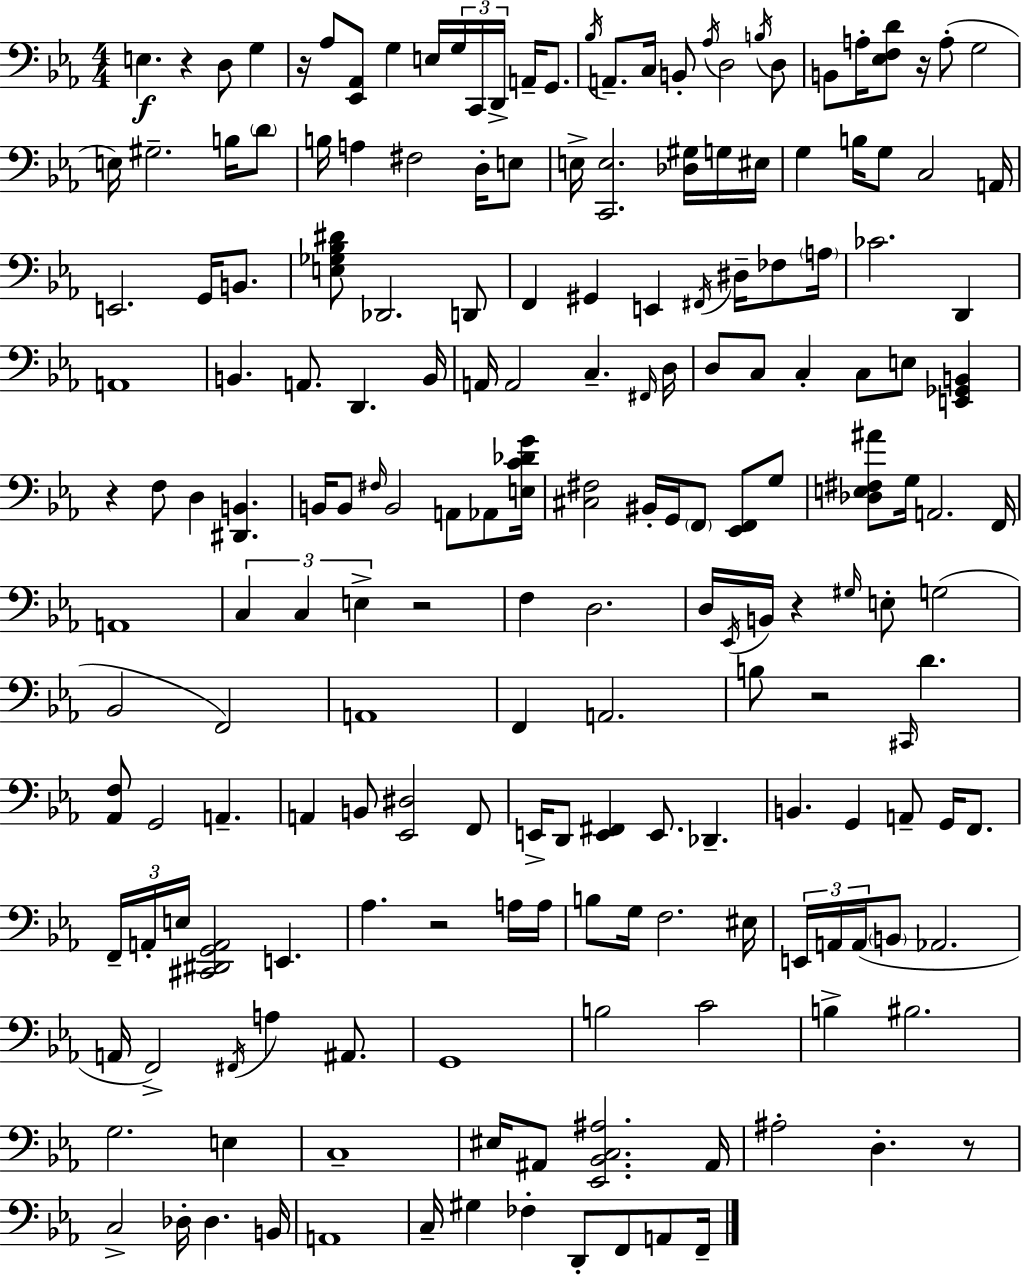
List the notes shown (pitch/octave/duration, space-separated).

E3/q. R/q D3/e G3/q R/s Ab3/e [Eb2,Ab2]/e G3/q E3/s 3(G3/s C2/s D2/s) A2/s G2/e. {Bb3/s} A2/e. C3/s B2/e {Ab3/s} D3/h {B3/s} D3/e B2/e A3/s [Eb3,F3,D4]/e R/s A3/e G3/h E3/s G#3/h. B3/s D4/e B3/s A3/q F#3/h D3/s E3/e E3/s [C2,E3]/h. [Db3,G#3]/s G3/s E#3/s G3/q B3/s G3/e C3/h A2/s E2/h. G2/s B2/e. [E3,Gb3,Bb3,D#4]/e Db2/h. D2/e F2/q G#2/q E2/q {F#2/s} D#3/s Fb3/e A3/s Cb4/h. D2/q A2/w B2/q. A2/e. D2/q. B2/s A2/s A2/h C3/q. {F#2/s} D3/s D3/e C3/e C3/q C3/e E3/e [E2,Gb2,B2]/q R/q F3/e D3/q [D#2,B2]/q. B2/s B2/e {F#3/s} B2/h A2/e Ab2/e [E3,C4,Db4,G4]/s [C#3,F#3]/h B#2/s G2/s F2/e [Eb2,F2]/e G3/e [Db3,E3,F#3,A#4]/e G3/s A2/h. F2/s A2/w 3(C3/q C3/q E3/q) R/h F3/q D3/h. D3/s {Eb2/s} B2/s R/q {G#3/s} E3/e G3/h Bb2/h F2/h A2/w F2/q A2/h. B3/e R/h {C#2/s} D4/q. [Ab2,F3]/e G2/h A2/q. A2/q B2/e [Eb2,D#3]/h F2/e E2/s D2/e [E2,F#2]/q E2/e. Db2/q. B2/q. G2/q A2/e G2/s F2/e. 3(F2/s A2/s E3/s) [C#2,D#2,G2,A2]/h E2/q. Ab3/q. R/h A3/s A3/s B3/e G3/s F3/h. E#3/s 3(E2/s A2/s A2/s) B2/e Ab2/h. A2/s F2/h {F#2/s} A3/q A#2/e. G2/w B3/h C4/h B3/q B#3/h. G3/h. E3/q C3/w E#3/s A#2/e [Eb2,Bb2,C3,A#3]/h. A#2/s A#3/h D3/q. R/e C3/h Db3/s Db3/q. B2/s A2/w C3/s G#3/q Fb3/q D2/e F2/e A2/e F2/s